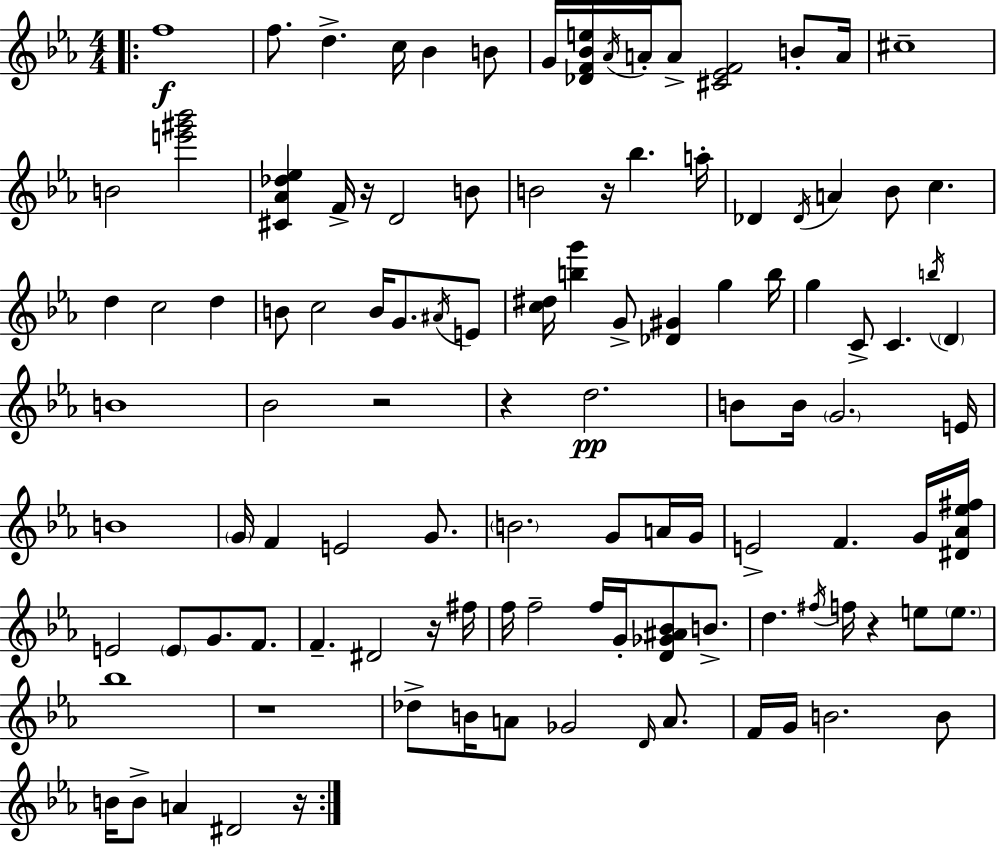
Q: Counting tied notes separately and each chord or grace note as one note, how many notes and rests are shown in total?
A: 110